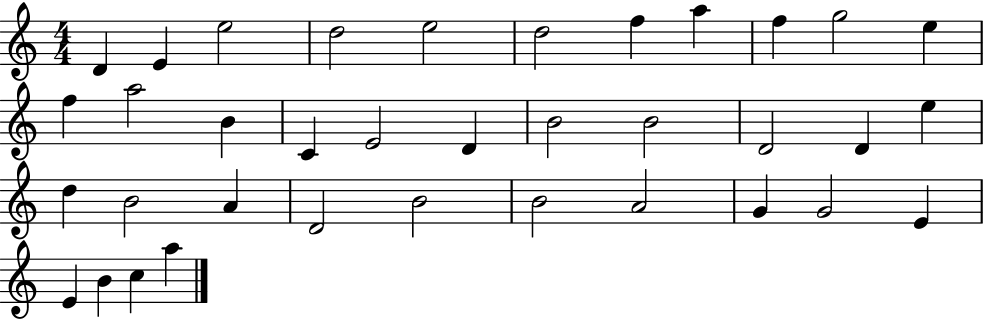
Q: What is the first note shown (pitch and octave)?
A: D4